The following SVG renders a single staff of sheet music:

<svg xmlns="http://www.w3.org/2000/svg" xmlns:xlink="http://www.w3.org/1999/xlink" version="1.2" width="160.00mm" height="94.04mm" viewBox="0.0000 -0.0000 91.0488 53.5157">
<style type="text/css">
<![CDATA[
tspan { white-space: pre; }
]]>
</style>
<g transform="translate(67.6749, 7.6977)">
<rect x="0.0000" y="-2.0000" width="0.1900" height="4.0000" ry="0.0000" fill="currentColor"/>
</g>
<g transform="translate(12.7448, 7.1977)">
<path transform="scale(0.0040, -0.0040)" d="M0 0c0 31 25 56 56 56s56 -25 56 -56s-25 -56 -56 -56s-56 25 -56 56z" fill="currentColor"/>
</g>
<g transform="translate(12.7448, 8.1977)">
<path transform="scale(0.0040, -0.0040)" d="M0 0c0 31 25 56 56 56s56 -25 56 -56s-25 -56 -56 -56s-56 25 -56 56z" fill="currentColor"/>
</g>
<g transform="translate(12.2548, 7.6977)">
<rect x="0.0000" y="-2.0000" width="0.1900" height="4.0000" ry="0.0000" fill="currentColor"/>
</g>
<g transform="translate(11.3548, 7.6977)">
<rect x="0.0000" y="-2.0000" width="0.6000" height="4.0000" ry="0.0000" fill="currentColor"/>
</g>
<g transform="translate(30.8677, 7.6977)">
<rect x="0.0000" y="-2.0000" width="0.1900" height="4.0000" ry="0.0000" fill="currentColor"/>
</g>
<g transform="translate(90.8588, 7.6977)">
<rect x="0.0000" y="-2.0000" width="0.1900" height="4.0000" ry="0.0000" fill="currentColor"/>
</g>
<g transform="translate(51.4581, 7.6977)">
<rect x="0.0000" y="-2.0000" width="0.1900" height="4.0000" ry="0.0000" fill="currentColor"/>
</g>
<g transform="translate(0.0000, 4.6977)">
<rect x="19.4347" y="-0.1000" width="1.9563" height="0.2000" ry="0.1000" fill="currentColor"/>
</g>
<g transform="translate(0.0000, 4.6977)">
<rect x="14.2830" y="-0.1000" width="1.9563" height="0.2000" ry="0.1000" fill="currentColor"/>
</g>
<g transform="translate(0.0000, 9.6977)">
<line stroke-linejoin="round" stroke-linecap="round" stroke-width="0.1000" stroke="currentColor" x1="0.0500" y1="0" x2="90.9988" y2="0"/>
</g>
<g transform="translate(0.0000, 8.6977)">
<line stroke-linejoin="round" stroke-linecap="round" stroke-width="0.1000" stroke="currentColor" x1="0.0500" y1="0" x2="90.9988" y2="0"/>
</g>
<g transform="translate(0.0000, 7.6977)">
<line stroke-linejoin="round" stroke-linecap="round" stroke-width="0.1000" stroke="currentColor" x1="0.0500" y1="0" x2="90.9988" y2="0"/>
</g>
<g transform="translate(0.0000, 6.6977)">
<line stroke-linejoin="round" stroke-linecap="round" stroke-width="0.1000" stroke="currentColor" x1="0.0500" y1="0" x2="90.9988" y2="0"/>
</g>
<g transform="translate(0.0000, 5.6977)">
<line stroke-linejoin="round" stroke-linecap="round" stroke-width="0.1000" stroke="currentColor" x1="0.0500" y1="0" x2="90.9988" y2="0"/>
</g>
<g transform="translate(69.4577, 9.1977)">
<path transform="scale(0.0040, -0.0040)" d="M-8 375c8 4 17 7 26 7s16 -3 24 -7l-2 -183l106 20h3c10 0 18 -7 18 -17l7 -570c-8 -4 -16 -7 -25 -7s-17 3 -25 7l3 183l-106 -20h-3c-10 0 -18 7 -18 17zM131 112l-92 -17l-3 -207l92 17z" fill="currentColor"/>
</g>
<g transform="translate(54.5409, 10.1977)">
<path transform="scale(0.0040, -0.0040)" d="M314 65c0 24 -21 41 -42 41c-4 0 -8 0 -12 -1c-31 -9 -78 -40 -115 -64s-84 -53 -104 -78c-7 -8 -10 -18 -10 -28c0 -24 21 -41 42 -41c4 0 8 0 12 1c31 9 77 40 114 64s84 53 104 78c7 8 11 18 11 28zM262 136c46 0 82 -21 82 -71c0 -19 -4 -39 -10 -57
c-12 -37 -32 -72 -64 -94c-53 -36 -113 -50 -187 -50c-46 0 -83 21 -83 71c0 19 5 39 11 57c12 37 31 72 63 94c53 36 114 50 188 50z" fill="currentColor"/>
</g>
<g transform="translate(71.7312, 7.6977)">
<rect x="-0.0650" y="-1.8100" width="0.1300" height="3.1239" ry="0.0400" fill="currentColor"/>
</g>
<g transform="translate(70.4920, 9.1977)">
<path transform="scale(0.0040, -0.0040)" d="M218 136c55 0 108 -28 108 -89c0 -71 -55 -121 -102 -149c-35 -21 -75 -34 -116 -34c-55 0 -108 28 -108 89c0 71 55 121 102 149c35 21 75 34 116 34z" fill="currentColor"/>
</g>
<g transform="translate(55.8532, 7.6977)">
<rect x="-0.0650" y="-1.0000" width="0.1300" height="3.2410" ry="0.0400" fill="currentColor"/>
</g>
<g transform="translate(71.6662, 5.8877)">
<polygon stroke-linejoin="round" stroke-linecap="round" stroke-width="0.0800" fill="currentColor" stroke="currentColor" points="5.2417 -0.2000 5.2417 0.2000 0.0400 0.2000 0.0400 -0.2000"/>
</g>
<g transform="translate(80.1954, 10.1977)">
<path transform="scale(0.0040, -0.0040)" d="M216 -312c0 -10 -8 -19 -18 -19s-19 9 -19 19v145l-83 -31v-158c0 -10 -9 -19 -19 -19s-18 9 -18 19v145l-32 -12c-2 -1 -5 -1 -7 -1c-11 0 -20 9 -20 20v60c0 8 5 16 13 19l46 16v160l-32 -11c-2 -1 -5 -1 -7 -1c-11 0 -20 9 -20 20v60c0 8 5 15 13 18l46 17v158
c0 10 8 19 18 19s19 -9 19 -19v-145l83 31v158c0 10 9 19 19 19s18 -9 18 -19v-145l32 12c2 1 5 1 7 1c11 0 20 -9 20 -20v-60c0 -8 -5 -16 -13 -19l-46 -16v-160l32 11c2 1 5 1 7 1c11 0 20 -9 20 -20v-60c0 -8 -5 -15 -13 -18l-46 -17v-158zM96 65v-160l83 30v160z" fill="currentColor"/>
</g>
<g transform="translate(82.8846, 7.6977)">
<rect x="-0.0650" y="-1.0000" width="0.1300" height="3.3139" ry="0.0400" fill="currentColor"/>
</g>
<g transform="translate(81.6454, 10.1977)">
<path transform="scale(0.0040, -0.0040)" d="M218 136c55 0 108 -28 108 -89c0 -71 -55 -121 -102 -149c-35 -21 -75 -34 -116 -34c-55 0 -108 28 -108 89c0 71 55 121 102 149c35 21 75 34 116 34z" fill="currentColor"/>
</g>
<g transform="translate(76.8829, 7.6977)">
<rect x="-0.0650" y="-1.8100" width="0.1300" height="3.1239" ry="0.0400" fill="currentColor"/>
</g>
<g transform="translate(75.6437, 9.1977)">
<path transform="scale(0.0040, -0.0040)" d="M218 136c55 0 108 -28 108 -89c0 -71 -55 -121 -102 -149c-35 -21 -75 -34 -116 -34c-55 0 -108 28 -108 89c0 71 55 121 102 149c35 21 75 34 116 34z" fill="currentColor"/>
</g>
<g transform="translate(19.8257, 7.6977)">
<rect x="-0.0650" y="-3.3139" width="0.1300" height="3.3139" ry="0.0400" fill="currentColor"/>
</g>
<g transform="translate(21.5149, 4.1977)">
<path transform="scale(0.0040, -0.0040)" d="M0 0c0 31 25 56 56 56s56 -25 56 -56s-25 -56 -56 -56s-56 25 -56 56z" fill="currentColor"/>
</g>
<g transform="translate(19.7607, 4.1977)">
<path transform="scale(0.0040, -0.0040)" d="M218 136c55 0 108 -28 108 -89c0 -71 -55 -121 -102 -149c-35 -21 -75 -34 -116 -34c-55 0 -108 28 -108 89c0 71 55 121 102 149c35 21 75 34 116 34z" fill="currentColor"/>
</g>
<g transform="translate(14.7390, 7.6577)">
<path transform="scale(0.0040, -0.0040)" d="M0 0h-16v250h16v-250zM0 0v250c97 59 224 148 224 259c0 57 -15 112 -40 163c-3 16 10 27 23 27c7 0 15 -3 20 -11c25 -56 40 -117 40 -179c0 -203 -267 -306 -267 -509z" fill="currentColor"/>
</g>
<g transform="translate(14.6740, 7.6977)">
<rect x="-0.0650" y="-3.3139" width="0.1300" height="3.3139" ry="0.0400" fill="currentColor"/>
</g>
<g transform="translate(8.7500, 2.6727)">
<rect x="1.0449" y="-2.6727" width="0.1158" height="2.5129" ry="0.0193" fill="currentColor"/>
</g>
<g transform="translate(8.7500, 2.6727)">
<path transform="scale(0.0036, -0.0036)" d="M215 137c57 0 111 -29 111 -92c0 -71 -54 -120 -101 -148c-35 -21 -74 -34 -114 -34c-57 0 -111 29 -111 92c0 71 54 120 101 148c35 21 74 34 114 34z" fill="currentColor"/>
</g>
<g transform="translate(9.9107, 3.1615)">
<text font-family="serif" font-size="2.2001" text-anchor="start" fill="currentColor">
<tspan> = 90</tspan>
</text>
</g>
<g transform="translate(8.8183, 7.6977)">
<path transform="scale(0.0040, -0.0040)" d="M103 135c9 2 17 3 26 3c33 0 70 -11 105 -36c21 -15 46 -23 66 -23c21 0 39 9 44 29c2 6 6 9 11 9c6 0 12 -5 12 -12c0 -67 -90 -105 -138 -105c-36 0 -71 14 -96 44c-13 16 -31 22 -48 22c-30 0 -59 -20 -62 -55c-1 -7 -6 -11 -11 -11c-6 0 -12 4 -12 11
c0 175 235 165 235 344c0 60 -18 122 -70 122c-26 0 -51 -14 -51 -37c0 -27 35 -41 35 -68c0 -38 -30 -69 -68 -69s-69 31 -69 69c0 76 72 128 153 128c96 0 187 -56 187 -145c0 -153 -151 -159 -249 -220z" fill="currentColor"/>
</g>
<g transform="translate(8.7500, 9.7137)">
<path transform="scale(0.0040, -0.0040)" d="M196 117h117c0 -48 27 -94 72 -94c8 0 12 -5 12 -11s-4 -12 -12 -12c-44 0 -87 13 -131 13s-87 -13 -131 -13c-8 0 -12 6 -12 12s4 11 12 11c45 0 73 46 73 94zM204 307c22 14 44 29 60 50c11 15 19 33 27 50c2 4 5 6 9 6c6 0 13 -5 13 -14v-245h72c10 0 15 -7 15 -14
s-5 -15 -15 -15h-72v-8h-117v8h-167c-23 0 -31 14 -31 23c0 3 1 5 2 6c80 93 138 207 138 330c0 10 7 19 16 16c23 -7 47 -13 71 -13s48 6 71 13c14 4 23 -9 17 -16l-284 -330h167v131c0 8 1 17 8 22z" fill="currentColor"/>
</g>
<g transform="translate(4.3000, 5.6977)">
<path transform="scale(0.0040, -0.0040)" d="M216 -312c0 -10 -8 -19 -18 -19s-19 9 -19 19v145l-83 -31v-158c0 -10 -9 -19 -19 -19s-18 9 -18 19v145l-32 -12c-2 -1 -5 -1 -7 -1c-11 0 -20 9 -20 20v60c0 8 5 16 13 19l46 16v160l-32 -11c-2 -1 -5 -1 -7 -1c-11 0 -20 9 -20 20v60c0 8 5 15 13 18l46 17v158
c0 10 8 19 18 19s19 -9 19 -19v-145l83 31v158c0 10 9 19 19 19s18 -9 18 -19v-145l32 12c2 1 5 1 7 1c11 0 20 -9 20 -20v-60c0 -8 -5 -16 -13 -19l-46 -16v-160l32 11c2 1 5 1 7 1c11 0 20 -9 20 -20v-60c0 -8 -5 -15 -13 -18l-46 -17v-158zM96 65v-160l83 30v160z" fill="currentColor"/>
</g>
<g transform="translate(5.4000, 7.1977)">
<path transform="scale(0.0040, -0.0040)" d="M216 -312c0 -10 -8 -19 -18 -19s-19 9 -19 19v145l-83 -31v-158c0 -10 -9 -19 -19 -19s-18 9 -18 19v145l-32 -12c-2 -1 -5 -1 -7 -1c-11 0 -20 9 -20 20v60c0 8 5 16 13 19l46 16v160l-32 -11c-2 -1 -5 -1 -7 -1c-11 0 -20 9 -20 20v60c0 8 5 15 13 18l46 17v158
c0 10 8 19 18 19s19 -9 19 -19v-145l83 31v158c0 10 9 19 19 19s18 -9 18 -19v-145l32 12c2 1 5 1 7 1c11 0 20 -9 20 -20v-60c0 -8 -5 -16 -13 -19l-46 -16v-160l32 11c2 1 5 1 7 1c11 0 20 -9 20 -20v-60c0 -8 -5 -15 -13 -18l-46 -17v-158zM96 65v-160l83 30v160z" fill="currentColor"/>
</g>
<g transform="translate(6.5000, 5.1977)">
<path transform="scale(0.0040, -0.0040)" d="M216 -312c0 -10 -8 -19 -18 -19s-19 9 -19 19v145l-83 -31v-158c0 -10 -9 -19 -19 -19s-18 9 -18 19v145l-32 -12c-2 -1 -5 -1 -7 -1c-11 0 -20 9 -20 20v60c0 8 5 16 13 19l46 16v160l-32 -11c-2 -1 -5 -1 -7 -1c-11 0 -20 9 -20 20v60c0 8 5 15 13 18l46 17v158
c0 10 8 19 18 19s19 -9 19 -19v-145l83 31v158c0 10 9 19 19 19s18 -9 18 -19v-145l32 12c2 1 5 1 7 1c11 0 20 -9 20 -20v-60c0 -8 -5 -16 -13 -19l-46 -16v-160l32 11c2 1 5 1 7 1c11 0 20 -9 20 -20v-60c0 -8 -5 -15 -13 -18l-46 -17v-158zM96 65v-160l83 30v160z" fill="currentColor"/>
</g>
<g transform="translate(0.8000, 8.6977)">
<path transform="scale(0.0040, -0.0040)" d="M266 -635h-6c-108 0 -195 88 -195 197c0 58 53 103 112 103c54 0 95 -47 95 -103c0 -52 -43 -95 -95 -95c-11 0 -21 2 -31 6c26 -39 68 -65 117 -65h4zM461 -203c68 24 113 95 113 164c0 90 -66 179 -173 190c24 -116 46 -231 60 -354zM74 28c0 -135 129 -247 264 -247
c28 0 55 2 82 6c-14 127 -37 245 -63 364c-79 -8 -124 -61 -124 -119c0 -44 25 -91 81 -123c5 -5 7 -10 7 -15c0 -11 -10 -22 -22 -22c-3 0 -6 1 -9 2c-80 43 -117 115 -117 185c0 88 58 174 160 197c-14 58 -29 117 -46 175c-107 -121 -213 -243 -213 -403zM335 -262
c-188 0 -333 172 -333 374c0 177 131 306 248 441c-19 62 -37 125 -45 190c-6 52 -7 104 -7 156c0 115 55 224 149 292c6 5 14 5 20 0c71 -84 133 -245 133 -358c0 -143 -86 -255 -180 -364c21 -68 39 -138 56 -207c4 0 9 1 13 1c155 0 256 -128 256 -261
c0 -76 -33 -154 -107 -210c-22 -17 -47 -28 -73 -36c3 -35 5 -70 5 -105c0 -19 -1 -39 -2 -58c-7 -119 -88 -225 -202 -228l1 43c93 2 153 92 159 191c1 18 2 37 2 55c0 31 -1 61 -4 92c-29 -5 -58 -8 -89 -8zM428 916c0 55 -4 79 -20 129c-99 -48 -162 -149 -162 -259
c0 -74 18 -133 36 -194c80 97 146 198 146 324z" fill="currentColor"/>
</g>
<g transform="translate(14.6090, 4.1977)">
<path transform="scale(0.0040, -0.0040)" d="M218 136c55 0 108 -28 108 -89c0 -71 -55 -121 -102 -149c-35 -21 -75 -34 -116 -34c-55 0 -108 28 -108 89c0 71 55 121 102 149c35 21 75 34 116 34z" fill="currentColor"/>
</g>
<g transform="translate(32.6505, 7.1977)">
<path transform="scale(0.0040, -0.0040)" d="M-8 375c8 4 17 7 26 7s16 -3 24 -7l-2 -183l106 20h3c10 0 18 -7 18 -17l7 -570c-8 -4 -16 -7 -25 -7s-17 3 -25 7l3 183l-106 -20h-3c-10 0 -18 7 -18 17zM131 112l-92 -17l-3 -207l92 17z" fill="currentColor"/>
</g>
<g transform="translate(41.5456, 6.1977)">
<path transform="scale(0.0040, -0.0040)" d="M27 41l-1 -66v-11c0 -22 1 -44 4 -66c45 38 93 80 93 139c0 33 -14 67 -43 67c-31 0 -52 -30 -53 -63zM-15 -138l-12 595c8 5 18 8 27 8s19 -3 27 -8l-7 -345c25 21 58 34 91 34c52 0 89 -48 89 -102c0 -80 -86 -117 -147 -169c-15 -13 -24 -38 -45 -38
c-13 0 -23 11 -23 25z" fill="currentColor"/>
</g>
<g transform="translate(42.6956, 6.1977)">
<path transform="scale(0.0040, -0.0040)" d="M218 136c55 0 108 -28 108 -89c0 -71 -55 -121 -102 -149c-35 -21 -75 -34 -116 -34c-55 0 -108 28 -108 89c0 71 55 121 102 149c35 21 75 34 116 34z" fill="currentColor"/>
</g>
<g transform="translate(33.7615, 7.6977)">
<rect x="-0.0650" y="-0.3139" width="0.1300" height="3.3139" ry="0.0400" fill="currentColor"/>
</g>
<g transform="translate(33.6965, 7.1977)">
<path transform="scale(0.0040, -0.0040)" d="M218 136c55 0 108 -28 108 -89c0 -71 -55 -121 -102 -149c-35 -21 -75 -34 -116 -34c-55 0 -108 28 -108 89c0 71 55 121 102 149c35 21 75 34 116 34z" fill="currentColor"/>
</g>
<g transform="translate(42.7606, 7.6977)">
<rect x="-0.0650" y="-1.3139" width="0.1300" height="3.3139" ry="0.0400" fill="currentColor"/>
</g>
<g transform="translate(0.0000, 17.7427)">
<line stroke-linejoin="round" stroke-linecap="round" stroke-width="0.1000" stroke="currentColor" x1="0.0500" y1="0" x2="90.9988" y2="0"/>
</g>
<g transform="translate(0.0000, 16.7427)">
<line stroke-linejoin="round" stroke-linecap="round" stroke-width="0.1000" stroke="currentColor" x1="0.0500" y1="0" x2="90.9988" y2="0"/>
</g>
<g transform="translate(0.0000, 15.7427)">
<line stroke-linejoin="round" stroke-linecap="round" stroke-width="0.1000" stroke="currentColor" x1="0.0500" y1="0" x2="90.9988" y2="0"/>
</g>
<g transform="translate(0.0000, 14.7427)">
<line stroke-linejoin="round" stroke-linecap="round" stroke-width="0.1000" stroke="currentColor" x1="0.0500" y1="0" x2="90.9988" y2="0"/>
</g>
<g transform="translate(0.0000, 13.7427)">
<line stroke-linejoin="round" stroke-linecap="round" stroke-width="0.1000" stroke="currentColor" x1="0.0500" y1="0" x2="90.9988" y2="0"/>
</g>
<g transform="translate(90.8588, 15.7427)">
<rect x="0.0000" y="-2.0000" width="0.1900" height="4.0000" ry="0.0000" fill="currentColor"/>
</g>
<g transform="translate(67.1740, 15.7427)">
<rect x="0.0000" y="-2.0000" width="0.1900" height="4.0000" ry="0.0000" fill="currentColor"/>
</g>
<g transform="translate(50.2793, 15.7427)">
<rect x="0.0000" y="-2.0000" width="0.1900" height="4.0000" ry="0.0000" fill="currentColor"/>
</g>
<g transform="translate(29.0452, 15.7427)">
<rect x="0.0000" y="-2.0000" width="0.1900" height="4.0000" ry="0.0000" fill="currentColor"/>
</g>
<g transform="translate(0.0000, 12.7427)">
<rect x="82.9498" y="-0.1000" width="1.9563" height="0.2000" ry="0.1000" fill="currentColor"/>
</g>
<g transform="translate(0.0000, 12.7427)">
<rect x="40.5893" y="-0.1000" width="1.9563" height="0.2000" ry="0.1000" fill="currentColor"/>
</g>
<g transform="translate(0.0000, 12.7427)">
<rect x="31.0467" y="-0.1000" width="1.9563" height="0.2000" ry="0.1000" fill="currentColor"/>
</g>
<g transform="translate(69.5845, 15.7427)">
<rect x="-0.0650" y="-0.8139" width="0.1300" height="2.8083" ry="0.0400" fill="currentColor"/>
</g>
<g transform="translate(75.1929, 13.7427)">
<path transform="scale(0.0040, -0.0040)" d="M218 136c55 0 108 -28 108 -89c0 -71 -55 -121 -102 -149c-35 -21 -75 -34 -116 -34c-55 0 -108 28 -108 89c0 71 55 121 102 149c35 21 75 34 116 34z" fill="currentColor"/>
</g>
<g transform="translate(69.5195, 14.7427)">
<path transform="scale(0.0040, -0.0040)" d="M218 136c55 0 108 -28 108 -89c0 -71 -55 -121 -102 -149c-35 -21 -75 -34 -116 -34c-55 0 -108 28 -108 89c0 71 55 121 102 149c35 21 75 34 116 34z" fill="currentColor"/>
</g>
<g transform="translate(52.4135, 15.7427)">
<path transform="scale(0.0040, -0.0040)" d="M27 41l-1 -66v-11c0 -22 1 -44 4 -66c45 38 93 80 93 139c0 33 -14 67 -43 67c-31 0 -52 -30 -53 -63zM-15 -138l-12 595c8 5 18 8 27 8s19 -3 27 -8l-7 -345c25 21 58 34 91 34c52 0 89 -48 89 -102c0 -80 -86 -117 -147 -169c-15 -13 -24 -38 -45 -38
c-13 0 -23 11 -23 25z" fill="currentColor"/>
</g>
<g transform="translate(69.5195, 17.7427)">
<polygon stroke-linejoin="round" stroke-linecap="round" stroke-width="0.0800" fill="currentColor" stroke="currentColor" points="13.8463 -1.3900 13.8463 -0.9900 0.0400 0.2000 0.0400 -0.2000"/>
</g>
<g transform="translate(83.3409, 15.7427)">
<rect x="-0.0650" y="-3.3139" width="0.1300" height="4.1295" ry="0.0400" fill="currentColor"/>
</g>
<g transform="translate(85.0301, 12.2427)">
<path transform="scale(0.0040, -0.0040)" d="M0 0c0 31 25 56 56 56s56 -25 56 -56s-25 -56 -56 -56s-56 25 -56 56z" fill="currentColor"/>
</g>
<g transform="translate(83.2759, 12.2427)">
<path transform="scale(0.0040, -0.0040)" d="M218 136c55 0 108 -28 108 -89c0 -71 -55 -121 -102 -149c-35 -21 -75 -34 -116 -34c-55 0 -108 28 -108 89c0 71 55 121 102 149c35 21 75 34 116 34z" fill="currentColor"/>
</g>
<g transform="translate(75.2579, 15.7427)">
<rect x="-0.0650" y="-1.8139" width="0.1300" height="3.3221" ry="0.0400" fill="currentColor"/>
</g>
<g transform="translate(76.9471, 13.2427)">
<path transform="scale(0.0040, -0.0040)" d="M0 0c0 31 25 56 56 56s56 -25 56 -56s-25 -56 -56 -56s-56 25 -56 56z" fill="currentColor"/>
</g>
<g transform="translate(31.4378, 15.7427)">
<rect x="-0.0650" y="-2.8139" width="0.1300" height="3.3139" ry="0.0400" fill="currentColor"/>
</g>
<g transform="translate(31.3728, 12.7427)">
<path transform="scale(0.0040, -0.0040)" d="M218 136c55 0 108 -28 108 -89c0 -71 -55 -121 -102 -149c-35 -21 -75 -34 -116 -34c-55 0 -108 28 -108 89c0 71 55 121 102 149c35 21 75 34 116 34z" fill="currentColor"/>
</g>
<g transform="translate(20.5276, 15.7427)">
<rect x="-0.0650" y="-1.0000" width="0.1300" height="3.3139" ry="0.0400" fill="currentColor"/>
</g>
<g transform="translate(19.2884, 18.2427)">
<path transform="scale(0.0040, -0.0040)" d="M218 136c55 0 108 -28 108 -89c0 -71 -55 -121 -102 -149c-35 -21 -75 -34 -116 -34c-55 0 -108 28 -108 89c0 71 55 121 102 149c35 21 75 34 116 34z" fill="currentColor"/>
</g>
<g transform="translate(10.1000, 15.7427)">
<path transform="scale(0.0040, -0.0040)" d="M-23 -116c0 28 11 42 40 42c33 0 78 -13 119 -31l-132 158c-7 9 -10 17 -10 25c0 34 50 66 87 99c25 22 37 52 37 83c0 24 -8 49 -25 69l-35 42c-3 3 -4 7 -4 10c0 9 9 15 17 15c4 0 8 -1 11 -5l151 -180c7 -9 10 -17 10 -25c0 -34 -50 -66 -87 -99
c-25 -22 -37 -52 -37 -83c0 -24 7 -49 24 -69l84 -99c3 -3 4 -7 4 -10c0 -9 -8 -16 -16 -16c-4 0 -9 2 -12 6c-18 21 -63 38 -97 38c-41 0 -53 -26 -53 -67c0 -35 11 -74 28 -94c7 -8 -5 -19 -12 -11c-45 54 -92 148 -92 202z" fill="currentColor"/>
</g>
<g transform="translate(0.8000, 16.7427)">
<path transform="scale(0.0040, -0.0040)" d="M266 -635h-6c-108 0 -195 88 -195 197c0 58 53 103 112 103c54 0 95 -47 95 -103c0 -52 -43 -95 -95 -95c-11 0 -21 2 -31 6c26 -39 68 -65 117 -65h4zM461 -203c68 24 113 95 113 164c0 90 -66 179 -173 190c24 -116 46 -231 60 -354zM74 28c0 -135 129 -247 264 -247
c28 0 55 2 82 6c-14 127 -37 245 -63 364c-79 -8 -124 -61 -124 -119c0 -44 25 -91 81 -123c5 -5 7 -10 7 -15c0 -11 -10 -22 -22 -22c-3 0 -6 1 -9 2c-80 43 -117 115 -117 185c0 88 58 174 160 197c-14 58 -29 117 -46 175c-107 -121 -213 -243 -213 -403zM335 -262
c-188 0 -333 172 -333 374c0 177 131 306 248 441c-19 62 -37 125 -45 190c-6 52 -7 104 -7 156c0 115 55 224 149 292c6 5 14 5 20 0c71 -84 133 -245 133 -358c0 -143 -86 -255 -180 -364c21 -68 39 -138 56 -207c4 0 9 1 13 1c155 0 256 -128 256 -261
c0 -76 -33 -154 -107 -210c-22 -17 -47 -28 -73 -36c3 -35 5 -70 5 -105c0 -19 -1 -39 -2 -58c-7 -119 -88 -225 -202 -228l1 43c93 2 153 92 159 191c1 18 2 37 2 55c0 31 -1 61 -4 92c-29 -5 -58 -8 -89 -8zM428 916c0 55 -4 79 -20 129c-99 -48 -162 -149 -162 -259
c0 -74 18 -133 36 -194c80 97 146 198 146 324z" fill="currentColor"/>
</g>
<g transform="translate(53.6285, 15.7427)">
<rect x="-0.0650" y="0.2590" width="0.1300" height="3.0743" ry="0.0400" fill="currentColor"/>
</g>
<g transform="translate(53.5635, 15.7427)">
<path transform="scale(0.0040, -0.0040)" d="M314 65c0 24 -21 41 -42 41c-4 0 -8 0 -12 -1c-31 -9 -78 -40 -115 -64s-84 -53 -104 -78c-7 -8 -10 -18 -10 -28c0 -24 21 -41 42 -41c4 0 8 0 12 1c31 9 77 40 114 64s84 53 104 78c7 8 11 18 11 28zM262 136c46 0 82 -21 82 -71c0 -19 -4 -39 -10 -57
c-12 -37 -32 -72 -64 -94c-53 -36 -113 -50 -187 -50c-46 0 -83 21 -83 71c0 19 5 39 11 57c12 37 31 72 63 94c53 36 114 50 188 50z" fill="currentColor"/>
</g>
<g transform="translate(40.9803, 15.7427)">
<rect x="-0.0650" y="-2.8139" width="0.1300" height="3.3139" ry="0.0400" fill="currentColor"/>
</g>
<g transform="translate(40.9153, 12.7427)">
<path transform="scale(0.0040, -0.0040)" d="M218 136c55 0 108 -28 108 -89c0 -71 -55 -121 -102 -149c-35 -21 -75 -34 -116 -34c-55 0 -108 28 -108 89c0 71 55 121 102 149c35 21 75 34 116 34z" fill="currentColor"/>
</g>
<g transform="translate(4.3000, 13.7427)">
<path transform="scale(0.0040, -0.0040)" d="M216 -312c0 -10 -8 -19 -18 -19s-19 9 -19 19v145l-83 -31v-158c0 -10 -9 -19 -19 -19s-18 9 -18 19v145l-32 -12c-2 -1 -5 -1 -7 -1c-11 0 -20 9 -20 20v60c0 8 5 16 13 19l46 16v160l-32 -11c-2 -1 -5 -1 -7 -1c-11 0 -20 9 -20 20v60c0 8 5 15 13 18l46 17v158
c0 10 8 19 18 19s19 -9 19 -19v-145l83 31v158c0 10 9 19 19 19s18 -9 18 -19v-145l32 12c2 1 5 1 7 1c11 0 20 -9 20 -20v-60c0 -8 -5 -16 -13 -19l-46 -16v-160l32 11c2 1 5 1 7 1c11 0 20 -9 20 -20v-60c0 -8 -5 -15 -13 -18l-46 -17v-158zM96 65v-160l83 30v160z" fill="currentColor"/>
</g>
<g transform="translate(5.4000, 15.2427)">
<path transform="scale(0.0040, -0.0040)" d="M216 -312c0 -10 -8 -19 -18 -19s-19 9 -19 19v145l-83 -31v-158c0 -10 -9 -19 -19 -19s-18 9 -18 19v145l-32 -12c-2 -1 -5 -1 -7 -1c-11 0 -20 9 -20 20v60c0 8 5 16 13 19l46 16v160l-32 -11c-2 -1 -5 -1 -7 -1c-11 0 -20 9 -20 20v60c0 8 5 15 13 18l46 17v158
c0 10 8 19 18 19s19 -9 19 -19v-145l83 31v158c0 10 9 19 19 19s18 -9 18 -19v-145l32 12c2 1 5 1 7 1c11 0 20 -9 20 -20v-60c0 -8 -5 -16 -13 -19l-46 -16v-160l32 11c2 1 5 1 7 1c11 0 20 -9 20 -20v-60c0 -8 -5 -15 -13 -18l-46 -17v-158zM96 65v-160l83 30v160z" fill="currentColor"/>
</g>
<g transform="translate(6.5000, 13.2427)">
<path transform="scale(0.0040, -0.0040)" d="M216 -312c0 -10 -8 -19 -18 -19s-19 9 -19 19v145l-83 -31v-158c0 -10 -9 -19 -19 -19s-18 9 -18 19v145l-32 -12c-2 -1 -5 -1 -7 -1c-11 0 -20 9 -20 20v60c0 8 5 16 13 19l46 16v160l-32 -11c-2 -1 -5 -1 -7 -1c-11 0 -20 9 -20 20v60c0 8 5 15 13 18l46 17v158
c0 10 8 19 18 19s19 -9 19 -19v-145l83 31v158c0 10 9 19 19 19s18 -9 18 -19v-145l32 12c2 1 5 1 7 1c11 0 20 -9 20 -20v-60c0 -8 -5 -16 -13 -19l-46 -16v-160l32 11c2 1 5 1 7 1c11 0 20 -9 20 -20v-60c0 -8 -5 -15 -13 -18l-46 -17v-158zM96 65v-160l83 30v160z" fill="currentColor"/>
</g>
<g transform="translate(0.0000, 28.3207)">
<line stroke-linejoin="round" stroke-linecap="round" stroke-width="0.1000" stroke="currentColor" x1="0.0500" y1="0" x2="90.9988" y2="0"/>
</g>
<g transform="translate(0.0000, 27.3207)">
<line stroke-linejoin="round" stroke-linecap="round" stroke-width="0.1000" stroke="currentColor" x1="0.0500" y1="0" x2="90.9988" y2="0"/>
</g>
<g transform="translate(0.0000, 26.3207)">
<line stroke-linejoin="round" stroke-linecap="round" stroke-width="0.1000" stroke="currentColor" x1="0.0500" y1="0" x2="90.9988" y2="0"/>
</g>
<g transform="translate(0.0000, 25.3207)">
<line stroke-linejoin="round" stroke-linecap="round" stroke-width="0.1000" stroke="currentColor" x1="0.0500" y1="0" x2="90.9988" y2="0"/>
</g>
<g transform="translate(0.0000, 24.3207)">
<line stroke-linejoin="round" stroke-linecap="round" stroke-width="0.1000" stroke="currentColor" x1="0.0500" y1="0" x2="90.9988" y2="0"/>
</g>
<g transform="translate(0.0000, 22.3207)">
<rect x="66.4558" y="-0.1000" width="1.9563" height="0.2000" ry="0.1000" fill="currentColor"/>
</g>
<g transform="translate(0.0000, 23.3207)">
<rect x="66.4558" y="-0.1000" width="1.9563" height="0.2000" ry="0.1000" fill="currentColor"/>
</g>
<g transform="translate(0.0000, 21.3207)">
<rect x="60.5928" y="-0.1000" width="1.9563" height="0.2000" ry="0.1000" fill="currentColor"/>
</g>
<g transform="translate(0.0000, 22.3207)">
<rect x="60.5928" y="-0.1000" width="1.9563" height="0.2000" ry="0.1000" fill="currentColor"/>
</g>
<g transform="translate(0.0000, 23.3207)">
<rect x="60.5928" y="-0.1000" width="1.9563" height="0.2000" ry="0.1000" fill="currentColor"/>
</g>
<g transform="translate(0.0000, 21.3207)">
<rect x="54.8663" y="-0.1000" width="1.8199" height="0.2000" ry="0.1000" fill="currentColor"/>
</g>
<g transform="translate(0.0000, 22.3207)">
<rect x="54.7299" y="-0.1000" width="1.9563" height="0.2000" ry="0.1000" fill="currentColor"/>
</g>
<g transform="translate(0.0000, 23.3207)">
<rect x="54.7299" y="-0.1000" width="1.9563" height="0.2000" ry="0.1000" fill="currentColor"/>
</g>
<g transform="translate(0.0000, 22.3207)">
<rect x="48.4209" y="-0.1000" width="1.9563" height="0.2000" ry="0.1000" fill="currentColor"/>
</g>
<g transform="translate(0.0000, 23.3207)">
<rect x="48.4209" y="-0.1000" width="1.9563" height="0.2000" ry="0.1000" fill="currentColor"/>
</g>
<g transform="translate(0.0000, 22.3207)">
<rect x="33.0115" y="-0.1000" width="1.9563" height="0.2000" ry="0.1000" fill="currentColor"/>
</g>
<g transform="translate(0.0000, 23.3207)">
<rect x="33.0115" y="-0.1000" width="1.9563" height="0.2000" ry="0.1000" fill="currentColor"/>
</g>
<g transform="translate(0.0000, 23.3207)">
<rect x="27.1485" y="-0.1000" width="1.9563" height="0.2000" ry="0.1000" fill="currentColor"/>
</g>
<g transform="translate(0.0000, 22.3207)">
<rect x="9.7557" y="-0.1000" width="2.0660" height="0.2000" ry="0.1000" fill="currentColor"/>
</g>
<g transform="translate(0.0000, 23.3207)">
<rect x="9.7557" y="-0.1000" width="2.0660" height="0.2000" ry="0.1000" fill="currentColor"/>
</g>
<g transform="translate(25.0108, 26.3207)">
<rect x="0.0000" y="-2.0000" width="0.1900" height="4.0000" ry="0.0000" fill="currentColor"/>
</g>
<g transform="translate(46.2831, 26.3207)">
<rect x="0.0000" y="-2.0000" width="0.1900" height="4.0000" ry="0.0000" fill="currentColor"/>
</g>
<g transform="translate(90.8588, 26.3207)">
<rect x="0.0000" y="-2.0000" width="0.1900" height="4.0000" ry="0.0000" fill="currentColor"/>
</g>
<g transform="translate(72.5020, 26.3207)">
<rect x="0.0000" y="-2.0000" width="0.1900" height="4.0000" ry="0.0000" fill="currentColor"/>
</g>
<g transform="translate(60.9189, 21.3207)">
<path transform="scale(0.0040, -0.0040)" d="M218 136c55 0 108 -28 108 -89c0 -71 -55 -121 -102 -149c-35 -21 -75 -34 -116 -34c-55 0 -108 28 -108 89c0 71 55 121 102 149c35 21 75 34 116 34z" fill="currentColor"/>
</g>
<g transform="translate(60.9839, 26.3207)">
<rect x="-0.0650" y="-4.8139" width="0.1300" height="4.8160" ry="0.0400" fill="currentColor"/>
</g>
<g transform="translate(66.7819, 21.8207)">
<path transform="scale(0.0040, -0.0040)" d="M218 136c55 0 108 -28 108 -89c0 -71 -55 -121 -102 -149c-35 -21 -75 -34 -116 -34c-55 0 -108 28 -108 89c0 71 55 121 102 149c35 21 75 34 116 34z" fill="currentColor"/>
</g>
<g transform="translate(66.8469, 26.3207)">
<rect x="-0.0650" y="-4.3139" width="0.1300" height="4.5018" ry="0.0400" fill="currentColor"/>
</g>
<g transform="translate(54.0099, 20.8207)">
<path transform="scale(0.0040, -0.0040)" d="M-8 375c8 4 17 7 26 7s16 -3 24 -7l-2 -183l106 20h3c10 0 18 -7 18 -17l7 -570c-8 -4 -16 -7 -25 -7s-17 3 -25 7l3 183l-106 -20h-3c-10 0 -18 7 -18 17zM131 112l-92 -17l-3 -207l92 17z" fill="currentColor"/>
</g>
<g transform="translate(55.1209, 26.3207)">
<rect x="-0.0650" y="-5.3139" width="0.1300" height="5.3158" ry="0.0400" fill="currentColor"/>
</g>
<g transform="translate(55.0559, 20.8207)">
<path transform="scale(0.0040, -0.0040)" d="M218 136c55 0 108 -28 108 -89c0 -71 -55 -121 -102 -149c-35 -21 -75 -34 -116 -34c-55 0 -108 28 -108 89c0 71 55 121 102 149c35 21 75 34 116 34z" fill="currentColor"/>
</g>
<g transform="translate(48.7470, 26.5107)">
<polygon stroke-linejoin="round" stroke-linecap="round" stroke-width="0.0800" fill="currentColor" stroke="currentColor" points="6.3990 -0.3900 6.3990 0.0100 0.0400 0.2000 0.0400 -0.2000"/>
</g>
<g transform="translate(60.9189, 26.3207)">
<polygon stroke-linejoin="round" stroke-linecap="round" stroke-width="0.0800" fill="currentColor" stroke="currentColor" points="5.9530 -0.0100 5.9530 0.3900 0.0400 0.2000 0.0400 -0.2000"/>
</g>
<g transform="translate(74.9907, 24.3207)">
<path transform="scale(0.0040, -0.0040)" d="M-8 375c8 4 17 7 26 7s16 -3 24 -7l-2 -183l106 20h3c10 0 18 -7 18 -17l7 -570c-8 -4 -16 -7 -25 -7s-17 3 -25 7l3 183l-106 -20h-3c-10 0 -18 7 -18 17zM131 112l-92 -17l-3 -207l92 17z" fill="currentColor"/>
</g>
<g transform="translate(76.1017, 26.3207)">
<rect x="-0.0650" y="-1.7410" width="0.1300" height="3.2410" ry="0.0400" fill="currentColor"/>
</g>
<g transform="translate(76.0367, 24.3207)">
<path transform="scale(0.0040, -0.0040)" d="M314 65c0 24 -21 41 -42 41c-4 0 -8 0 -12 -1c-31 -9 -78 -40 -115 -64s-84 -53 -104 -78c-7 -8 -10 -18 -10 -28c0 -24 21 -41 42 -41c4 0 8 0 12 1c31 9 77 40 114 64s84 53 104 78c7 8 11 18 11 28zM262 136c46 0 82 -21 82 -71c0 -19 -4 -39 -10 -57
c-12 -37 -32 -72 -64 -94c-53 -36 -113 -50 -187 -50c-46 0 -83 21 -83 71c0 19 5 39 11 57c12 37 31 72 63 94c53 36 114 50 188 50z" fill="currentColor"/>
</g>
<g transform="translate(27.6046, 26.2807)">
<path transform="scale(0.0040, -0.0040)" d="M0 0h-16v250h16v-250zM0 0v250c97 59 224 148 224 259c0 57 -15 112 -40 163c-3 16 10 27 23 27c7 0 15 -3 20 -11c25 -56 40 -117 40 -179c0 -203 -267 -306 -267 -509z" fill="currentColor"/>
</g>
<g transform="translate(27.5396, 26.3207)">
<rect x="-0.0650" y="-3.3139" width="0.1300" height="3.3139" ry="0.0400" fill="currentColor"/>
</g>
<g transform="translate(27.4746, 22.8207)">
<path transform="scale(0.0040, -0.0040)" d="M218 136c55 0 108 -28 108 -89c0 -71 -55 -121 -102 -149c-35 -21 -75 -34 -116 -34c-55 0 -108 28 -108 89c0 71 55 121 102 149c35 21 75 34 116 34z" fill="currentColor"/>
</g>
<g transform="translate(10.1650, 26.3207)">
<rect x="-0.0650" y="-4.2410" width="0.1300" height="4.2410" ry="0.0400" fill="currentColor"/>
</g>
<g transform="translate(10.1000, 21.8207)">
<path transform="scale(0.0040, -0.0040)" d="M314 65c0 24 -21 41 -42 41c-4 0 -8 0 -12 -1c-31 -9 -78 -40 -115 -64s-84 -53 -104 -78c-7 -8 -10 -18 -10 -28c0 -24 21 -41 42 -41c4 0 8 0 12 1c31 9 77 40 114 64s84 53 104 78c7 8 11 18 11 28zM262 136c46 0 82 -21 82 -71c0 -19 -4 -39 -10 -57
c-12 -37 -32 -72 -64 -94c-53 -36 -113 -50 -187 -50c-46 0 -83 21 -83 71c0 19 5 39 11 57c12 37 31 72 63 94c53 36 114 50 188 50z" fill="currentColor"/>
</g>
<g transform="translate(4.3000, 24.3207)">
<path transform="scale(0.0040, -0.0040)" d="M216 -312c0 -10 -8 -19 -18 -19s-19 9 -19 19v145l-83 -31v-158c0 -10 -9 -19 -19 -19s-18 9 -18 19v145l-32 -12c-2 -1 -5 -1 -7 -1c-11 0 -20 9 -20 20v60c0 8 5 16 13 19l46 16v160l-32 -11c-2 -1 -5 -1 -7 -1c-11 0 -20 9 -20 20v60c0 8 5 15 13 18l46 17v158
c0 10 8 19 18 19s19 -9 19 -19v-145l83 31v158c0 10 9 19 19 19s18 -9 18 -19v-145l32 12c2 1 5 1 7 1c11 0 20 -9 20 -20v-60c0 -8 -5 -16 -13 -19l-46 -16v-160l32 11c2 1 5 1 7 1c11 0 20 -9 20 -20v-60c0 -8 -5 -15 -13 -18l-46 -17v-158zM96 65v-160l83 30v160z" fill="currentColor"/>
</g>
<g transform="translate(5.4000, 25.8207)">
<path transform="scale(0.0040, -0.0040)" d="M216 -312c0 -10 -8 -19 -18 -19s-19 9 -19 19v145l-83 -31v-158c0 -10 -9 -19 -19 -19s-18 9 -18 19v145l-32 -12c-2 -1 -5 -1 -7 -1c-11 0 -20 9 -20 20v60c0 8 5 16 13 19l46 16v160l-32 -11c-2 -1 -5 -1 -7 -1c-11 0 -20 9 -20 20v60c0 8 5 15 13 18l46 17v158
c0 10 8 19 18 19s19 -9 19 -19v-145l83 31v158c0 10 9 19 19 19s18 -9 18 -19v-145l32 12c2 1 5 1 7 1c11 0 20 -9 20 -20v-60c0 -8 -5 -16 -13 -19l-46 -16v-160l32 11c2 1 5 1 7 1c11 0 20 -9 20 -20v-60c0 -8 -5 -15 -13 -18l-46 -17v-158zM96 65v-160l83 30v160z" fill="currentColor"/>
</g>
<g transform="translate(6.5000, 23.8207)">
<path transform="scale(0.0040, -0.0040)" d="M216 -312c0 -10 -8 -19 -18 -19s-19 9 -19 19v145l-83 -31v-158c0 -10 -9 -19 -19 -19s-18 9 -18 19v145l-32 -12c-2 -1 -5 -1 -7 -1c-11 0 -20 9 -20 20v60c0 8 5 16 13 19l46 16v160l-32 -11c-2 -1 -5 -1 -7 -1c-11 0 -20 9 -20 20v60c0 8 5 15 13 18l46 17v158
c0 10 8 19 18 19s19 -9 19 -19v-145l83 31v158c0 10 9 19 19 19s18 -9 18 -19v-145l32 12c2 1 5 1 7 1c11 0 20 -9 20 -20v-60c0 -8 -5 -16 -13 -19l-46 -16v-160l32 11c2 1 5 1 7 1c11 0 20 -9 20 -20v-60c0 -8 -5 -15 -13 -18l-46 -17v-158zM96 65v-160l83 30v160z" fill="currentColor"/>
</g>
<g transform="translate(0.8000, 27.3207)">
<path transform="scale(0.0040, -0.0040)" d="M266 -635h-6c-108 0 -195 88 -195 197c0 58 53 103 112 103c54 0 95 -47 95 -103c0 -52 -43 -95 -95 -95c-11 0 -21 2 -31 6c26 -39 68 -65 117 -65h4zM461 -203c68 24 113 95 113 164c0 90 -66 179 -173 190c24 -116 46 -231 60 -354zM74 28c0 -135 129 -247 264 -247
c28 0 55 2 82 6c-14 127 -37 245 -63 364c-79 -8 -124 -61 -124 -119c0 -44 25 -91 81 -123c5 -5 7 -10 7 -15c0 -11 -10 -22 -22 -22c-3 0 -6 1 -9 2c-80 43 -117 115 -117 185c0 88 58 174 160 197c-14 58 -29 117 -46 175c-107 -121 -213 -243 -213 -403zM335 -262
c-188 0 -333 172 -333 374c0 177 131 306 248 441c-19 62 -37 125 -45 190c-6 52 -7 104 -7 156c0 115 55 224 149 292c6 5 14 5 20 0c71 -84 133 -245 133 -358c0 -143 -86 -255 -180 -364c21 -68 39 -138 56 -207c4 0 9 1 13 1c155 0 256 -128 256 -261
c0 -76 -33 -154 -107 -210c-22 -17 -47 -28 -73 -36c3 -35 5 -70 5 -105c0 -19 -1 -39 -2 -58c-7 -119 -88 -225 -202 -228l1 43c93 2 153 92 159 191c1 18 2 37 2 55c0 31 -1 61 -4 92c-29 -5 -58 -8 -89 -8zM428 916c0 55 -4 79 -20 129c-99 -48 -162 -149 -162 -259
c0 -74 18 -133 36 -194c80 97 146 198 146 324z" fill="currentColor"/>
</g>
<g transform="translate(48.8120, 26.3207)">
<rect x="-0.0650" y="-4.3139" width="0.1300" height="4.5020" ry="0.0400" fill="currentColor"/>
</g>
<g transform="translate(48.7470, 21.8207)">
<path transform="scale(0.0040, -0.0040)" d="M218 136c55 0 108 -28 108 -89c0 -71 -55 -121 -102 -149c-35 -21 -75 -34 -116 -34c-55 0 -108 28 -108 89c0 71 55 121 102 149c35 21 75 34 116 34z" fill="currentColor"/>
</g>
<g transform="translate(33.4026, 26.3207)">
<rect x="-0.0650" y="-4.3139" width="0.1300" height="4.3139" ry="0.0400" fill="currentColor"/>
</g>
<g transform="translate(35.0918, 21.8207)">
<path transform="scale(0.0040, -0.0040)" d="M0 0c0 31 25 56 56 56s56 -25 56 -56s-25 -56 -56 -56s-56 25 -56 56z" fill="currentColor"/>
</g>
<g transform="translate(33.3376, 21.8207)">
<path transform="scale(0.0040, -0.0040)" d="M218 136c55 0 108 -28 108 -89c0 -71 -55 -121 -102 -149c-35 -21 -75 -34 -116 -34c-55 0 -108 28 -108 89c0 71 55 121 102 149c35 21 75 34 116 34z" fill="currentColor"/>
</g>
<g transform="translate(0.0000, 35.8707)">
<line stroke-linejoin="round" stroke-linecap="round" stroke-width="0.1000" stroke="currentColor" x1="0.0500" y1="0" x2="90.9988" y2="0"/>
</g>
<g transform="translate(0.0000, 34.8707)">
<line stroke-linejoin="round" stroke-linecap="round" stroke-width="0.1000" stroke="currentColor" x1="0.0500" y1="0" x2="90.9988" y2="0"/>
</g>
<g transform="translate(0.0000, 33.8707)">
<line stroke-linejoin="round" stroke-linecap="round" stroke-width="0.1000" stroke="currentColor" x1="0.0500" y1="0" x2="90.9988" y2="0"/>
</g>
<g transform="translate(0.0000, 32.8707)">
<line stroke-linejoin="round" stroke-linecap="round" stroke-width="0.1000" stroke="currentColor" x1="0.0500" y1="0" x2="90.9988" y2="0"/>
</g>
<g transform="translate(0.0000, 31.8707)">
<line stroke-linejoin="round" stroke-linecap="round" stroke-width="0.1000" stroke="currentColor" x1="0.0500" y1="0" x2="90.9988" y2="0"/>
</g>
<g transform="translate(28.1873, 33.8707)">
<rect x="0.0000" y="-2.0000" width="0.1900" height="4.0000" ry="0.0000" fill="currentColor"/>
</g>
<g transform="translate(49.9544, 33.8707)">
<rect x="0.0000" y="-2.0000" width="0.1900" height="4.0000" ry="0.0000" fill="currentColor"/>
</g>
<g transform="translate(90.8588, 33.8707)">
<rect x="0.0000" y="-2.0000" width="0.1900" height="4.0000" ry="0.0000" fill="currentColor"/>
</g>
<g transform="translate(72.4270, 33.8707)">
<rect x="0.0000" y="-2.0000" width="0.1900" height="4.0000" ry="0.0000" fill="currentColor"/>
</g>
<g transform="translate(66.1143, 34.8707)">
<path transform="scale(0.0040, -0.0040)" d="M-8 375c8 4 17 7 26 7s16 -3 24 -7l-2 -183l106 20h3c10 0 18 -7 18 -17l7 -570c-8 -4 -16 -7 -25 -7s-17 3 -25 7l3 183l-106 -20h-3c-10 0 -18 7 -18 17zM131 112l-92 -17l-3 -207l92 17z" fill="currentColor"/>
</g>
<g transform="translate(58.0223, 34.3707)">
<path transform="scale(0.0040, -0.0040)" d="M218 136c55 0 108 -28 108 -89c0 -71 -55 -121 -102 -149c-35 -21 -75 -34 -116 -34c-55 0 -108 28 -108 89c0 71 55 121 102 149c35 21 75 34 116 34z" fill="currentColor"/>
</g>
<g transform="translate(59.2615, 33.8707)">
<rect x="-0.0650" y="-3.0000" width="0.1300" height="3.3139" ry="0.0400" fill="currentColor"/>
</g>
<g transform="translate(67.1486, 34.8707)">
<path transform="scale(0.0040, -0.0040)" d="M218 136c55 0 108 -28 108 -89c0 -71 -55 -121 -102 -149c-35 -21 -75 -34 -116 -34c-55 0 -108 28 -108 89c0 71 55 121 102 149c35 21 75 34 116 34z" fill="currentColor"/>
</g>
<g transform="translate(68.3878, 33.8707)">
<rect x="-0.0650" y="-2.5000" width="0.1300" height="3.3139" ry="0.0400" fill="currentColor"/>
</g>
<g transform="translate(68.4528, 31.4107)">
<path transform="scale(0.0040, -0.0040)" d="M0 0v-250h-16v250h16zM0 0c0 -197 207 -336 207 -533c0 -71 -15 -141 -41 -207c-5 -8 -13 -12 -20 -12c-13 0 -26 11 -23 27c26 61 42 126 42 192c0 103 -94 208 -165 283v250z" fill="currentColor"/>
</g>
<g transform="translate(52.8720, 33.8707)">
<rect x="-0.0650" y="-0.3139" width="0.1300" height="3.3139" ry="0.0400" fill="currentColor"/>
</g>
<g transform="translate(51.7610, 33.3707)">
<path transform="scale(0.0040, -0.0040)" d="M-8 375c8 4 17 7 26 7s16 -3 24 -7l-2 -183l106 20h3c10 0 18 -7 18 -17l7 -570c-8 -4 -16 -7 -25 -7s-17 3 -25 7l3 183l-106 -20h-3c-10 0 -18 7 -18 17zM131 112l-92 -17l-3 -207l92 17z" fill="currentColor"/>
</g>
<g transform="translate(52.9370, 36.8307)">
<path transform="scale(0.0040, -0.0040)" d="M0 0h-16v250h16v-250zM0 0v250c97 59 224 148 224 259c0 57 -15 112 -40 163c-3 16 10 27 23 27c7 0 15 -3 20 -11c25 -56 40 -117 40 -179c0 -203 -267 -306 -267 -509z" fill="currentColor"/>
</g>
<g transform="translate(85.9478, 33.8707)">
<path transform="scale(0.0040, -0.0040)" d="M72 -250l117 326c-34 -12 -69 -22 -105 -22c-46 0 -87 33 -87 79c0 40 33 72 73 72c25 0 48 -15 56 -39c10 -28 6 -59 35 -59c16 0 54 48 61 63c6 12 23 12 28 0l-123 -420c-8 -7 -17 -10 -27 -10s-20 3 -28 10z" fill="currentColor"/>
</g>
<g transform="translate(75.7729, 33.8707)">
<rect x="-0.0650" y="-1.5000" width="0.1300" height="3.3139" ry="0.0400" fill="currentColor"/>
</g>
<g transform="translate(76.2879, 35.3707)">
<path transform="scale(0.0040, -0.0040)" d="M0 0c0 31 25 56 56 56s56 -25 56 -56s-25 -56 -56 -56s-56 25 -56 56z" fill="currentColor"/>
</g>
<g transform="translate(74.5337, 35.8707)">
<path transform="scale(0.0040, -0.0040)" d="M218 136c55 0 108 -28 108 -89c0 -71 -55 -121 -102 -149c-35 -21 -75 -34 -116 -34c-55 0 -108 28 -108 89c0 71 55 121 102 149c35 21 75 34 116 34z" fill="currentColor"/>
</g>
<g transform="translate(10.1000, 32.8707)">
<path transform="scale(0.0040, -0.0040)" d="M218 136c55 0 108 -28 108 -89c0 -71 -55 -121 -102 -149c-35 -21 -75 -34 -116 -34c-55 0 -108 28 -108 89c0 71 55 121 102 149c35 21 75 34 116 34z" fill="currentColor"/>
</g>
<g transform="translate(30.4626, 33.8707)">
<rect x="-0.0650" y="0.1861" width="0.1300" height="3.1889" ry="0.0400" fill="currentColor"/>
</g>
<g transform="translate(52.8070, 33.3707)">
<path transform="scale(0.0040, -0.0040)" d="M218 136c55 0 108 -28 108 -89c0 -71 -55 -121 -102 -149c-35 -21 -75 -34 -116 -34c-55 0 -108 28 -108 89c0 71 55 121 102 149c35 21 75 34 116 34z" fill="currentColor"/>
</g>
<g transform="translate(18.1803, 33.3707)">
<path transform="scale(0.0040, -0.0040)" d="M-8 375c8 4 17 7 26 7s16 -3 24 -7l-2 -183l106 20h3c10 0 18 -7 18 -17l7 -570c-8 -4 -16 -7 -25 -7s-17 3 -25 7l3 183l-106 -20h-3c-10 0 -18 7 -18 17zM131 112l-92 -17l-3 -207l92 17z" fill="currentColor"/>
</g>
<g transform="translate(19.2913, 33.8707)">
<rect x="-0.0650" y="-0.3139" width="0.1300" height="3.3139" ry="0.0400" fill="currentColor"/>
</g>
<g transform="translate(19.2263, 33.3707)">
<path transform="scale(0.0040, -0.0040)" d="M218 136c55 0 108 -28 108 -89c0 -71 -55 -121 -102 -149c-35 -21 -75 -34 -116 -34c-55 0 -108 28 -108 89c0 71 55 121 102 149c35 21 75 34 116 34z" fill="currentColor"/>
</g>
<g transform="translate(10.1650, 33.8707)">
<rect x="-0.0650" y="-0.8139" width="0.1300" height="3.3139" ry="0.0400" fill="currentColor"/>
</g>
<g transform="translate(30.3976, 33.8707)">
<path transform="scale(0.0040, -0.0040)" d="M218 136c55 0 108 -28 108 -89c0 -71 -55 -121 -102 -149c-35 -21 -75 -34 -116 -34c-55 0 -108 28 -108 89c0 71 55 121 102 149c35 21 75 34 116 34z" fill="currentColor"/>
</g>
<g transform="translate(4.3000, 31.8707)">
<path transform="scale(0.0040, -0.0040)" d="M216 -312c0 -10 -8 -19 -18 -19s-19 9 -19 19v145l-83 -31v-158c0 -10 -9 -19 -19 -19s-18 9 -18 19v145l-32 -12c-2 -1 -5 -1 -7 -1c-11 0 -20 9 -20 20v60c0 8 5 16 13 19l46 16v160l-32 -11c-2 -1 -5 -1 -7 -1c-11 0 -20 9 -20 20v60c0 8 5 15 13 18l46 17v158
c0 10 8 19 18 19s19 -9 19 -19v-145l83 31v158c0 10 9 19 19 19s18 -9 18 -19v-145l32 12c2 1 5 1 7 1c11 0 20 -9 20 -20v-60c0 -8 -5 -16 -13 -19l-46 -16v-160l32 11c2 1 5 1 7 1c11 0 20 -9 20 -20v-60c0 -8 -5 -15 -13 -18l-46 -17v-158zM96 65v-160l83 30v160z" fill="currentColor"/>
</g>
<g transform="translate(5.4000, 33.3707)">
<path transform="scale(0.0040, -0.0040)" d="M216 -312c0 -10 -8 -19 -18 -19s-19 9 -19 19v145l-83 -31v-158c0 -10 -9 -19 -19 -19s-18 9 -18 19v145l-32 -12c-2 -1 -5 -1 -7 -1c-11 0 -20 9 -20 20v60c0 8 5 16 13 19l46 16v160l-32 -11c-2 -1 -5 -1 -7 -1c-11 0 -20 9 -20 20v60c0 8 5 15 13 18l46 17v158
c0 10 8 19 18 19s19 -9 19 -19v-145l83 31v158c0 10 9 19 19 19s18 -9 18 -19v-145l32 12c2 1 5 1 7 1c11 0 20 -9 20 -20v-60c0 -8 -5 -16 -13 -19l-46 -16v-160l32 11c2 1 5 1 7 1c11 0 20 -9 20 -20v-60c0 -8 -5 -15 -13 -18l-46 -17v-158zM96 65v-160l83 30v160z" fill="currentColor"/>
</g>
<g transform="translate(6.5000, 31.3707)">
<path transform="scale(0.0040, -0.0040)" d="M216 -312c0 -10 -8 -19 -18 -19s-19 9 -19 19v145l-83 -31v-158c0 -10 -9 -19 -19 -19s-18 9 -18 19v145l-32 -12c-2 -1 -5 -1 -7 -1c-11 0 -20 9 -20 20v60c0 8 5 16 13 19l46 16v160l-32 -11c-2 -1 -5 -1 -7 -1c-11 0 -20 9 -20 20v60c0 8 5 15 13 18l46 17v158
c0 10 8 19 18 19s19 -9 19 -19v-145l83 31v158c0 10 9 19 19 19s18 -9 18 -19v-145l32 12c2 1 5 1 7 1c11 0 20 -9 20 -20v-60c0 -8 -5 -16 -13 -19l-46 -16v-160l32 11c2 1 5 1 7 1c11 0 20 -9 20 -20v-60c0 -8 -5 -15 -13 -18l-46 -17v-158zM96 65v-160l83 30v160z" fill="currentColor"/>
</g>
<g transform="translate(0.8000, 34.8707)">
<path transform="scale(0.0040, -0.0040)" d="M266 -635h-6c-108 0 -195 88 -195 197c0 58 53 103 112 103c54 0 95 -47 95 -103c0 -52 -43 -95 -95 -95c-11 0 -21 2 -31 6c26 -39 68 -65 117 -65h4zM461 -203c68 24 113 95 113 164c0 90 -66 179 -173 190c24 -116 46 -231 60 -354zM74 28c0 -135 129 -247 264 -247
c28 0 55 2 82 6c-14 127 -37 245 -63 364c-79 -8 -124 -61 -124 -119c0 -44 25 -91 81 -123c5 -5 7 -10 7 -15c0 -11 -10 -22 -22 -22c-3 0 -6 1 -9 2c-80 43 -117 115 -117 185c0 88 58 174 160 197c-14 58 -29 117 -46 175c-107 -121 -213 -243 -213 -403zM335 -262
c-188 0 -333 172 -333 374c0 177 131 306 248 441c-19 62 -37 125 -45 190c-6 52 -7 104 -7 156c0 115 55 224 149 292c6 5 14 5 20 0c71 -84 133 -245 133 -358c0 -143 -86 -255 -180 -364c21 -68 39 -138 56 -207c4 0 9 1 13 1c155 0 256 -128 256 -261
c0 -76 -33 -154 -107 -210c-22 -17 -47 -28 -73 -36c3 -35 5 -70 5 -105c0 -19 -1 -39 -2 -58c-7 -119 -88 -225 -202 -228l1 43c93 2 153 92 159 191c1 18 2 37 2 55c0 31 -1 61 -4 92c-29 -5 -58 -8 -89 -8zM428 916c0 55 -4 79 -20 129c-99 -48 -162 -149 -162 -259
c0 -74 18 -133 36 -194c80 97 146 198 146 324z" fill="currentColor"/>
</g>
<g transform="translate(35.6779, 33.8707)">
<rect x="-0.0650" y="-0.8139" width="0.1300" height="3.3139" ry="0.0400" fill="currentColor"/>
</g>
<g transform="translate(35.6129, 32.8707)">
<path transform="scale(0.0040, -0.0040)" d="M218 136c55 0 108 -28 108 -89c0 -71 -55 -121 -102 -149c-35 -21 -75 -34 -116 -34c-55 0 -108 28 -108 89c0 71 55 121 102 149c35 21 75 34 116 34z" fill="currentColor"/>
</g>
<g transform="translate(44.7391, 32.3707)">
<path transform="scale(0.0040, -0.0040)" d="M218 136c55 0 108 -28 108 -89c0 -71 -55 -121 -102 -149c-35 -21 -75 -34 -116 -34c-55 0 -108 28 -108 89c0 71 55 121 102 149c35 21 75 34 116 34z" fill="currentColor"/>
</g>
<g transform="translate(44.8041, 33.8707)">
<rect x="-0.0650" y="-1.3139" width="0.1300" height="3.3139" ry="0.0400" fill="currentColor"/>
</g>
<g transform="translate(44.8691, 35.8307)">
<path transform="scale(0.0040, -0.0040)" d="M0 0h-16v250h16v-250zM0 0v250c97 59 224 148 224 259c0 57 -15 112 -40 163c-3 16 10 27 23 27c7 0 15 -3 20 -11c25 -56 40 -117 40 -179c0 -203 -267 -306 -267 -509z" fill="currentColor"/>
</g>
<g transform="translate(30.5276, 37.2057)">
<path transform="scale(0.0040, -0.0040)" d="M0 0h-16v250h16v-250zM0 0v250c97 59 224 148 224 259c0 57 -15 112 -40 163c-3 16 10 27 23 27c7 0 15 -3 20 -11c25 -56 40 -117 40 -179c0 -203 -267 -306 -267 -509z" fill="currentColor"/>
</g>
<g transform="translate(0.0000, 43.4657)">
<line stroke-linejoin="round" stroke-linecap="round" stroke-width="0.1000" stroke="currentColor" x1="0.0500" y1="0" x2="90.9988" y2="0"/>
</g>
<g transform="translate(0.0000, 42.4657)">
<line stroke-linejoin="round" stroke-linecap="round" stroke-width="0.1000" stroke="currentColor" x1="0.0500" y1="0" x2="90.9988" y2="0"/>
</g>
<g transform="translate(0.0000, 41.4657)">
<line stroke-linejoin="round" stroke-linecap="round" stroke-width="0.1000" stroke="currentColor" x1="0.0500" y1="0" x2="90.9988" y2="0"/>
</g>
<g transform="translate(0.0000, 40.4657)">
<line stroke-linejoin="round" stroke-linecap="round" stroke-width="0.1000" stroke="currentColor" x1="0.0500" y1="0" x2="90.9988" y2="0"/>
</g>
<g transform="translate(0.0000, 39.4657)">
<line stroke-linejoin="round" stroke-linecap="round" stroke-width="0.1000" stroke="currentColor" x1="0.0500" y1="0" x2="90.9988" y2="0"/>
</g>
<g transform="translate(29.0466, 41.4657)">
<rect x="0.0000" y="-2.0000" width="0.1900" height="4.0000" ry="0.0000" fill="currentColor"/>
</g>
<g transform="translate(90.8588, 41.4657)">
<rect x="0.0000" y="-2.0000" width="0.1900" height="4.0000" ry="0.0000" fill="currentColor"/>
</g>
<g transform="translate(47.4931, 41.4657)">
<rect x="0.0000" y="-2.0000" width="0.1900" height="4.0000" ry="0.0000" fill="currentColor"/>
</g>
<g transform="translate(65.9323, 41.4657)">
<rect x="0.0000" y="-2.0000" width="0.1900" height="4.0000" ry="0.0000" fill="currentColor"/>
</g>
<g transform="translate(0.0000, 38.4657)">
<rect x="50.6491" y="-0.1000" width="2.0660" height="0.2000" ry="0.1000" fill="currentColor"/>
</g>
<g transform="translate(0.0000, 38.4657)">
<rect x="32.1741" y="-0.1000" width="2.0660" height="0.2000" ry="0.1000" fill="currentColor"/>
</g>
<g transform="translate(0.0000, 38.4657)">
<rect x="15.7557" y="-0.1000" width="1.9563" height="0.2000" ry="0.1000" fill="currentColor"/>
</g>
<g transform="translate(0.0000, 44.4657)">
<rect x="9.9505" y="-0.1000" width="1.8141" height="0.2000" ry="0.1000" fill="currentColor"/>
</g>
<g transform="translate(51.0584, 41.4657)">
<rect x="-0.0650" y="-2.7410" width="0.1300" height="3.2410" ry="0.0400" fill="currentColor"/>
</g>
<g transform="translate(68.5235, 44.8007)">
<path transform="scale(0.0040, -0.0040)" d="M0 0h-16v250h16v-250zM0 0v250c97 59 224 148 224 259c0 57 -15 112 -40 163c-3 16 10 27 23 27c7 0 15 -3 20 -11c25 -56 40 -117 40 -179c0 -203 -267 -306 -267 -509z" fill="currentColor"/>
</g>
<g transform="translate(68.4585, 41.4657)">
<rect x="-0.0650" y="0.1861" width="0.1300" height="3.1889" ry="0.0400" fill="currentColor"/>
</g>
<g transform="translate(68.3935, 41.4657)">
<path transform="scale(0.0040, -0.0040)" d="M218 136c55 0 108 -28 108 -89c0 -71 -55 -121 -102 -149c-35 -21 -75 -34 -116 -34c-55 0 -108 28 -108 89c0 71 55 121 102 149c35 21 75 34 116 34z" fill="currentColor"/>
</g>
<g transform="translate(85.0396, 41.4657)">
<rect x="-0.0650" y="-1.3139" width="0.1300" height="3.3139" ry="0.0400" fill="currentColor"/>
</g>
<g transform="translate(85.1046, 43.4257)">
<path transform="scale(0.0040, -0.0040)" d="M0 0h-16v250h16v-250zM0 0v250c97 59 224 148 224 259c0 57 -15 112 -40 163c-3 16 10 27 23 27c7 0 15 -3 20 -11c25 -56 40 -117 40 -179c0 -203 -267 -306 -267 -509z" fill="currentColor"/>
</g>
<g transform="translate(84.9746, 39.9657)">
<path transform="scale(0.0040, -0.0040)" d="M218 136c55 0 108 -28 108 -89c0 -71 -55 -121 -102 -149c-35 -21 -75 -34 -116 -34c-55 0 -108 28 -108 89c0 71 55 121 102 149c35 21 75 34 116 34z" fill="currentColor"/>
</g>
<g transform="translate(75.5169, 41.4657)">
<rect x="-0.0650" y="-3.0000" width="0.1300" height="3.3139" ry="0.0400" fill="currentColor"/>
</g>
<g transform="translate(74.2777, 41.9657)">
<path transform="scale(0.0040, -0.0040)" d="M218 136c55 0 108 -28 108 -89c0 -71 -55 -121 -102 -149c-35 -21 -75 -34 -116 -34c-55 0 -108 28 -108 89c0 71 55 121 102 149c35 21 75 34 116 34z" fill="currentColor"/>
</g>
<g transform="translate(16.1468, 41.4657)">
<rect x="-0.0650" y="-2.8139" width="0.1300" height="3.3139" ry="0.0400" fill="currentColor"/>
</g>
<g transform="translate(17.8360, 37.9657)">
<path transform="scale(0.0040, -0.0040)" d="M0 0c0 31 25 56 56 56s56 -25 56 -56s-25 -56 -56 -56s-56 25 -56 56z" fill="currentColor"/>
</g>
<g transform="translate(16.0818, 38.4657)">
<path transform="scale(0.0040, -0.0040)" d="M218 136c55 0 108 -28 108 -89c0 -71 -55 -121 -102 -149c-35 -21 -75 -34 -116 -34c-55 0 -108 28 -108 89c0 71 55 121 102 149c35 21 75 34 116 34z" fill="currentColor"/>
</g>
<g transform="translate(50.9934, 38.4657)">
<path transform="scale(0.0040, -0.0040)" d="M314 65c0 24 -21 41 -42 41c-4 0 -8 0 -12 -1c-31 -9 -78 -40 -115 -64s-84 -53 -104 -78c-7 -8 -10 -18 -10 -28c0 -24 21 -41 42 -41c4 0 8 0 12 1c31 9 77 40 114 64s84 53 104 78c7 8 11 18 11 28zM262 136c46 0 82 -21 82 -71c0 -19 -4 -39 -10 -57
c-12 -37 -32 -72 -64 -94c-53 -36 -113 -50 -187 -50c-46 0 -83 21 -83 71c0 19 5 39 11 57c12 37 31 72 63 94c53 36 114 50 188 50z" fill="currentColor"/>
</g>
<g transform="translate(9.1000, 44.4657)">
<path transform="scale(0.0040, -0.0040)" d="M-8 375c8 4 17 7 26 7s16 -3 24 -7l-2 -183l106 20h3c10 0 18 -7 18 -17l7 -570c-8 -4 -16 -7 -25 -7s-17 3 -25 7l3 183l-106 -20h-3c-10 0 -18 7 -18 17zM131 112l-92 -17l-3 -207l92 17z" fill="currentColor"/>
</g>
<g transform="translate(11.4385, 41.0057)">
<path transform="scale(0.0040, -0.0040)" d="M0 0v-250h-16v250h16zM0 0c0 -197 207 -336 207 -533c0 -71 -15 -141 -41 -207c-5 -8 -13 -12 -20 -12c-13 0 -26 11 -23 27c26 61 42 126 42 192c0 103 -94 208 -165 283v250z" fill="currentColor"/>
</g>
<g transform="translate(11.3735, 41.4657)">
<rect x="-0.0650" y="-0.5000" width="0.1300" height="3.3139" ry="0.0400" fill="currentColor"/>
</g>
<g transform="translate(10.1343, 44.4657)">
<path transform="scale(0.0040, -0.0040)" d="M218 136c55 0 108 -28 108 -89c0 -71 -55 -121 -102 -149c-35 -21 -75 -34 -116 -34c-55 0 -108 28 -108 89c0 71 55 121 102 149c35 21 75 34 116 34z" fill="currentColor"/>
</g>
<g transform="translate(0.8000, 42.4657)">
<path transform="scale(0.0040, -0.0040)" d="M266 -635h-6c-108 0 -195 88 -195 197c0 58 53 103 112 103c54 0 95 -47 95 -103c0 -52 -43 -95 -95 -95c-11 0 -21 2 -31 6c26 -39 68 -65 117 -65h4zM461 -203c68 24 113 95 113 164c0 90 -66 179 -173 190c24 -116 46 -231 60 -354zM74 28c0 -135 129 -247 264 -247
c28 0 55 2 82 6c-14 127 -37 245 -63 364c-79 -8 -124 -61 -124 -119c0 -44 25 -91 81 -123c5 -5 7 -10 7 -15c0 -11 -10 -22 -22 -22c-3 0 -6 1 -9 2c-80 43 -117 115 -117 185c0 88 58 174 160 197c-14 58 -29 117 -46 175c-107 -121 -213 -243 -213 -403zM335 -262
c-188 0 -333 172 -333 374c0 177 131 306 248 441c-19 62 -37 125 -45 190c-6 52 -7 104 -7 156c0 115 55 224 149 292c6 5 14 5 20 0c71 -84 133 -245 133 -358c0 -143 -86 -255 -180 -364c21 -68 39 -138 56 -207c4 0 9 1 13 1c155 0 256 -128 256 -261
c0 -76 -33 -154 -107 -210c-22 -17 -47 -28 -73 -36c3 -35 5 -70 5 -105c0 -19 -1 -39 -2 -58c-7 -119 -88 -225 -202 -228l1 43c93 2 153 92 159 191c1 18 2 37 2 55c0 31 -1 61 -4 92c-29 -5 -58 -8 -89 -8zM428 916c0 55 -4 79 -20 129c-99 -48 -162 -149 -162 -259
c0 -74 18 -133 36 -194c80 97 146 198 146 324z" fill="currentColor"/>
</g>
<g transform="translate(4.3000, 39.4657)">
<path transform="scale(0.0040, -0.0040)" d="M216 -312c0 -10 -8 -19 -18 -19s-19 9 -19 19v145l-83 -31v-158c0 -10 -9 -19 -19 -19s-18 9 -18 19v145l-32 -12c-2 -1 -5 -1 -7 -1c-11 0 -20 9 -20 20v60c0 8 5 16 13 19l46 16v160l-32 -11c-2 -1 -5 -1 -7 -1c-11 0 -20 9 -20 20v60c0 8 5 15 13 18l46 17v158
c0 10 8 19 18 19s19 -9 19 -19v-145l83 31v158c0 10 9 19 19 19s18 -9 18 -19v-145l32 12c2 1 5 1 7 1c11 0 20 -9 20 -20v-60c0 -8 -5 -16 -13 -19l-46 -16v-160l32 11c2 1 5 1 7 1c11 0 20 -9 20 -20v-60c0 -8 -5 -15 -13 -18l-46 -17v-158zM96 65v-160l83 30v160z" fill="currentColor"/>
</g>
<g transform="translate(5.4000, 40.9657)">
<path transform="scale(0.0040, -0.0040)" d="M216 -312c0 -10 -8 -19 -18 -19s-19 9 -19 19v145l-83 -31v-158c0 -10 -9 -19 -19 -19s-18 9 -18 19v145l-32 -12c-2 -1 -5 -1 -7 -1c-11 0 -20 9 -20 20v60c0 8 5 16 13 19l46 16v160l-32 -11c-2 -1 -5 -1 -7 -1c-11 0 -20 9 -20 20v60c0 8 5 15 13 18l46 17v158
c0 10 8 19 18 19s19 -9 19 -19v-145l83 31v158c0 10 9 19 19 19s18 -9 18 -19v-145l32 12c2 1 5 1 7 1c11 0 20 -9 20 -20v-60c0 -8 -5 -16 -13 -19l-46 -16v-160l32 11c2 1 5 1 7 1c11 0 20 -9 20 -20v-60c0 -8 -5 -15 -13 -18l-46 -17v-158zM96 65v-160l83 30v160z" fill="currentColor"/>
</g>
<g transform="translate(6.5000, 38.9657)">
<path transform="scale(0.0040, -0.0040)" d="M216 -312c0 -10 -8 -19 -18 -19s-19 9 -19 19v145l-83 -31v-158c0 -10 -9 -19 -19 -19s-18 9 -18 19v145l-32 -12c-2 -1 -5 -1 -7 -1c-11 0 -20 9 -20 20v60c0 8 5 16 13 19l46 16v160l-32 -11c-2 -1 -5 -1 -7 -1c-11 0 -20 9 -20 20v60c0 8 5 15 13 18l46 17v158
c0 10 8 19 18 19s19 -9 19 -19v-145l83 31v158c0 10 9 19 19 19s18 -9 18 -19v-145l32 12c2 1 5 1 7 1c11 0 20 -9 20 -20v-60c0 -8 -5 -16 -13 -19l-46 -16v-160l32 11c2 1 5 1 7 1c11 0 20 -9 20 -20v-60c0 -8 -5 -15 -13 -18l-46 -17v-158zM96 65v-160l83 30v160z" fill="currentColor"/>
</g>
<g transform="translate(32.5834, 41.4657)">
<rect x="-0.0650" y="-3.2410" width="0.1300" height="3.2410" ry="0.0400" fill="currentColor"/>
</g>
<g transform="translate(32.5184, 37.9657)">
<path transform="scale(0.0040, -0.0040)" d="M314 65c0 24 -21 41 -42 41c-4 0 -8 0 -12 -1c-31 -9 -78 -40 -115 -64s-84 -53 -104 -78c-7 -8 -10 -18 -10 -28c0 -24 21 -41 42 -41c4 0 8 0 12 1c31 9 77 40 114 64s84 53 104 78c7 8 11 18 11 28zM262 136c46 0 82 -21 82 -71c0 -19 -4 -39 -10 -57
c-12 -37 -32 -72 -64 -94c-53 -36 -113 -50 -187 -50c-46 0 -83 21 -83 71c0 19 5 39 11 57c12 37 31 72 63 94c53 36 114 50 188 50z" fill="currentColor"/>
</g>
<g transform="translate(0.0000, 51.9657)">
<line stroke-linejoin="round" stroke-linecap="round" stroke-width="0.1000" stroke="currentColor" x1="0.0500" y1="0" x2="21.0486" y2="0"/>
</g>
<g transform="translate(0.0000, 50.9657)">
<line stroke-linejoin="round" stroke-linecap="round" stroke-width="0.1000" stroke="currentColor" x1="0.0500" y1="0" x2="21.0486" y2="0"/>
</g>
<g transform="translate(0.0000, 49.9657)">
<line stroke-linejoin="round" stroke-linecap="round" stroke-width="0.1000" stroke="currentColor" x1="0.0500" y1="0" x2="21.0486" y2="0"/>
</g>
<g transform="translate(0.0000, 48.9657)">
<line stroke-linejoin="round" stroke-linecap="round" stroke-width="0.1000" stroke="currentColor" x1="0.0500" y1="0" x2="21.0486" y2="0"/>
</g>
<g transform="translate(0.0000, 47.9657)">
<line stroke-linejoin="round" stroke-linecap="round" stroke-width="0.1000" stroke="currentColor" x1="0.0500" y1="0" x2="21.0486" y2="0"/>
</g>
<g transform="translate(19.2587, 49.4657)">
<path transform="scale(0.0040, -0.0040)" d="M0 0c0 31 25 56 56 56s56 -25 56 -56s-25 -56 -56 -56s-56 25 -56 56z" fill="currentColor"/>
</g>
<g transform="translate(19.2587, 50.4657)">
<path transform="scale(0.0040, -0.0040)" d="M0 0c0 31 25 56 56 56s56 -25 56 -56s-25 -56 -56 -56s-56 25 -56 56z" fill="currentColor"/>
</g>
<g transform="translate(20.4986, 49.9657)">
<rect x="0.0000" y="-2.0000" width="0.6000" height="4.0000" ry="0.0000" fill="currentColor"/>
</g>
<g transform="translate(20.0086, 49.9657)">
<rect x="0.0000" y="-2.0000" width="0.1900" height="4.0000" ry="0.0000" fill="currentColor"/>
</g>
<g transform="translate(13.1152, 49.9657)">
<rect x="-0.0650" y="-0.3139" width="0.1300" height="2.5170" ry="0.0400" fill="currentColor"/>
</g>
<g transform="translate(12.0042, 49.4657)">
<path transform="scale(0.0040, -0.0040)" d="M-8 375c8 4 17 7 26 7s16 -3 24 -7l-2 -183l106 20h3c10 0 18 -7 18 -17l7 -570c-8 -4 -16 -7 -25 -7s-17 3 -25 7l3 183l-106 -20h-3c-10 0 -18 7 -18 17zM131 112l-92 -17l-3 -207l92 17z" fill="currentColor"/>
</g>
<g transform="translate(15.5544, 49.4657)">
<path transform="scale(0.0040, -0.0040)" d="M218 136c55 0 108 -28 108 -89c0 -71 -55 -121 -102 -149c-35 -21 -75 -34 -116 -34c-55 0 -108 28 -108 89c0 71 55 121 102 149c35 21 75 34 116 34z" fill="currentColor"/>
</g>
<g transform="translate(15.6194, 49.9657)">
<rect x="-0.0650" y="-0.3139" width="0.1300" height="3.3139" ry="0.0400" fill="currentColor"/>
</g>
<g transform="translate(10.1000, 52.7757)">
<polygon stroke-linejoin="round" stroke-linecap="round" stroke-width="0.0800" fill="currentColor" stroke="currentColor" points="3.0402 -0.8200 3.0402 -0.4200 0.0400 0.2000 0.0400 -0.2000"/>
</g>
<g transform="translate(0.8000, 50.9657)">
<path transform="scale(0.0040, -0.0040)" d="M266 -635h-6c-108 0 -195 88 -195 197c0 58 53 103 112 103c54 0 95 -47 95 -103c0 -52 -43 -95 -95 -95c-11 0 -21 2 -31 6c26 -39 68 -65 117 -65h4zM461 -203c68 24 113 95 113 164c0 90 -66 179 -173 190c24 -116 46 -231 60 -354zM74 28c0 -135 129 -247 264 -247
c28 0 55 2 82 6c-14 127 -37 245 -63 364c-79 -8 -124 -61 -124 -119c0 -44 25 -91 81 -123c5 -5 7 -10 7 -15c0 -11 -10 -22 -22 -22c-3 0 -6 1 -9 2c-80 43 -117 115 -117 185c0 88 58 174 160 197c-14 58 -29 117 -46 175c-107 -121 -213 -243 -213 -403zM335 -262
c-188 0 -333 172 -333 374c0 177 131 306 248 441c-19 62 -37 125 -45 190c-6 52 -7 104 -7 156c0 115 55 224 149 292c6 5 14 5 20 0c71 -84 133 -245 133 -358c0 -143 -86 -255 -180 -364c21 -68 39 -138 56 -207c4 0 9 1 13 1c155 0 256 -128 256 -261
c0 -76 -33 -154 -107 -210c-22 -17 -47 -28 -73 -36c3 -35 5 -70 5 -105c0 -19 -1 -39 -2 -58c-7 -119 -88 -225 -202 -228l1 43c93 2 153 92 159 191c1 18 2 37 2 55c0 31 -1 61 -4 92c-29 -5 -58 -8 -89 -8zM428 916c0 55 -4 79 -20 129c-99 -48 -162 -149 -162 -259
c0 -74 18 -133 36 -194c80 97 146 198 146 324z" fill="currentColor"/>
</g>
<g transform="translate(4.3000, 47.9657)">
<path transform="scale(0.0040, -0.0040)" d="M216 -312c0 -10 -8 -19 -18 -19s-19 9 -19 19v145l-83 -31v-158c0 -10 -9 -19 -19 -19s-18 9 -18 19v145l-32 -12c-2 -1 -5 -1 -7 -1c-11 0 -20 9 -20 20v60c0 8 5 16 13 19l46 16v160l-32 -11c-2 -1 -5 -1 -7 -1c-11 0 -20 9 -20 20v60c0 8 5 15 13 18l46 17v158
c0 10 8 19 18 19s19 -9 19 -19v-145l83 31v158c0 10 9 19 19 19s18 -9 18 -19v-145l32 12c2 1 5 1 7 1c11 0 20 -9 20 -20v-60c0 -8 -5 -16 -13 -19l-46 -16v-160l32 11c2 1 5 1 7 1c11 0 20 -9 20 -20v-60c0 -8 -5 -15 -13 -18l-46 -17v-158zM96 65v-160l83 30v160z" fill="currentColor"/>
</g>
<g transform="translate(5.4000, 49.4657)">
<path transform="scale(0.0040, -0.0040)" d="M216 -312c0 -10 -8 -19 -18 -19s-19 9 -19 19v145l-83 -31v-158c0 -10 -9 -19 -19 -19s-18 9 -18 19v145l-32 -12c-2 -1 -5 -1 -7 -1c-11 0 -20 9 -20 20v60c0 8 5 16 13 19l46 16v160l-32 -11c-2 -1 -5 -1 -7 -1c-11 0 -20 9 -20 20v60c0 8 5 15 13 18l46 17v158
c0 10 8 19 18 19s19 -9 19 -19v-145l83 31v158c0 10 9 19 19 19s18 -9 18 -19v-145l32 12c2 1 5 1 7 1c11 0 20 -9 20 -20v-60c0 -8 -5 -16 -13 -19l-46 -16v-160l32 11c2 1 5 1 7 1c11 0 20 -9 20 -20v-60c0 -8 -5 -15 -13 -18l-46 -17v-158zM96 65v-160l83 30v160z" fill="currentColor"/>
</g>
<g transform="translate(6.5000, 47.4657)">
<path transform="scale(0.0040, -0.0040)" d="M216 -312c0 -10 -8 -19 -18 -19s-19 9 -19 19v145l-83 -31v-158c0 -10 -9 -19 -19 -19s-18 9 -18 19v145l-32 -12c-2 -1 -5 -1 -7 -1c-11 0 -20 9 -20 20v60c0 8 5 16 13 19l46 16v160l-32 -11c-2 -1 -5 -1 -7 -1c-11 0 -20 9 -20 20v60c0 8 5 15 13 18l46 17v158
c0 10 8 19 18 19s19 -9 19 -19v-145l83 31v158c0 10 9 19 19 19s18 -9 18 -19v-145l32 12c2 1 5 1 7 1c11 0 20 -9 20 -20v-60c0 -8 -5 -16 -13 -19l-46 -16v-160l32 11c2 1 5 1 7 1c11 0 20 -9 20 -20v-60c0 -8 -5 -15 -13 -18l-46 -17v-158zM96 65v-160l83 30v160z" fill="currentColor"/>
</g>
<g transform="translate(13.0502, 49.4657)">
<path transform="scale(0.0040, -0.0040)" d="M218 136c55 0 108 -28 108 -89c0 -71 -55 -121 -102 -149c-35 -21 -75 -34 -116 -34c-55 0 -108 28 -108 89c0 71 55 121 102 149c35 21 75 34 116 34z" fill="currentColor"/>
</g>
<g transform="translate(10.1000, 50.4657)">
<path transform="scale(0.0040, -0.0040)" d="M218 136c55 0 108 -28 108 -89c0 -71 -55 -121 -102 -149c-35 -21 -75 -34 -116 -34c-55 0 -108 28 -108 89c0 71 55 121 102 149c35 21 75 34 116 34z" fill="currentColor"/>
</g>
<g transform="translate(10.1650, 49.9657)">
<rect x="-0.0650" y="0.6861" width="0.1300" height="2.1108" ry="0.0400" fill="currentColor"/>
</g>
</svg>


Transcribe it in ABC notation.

X:1
T:
M:2/4
L:1/8
Q:1/4=90
K:A
|: b b3 | =c2 _e2 | D4 | =F =F ^D2 |
z2 D2 | a2 a2 | _B4 | d f3/2 b3/2 |
d'4 | b d'3 | d' =f' e' d' | =f4 |
d2 =c2 | B d2 e | =c A2 =G | E3 z |
=C a3 | b4 | a4 | B A2 e |
A =c =c2 :|